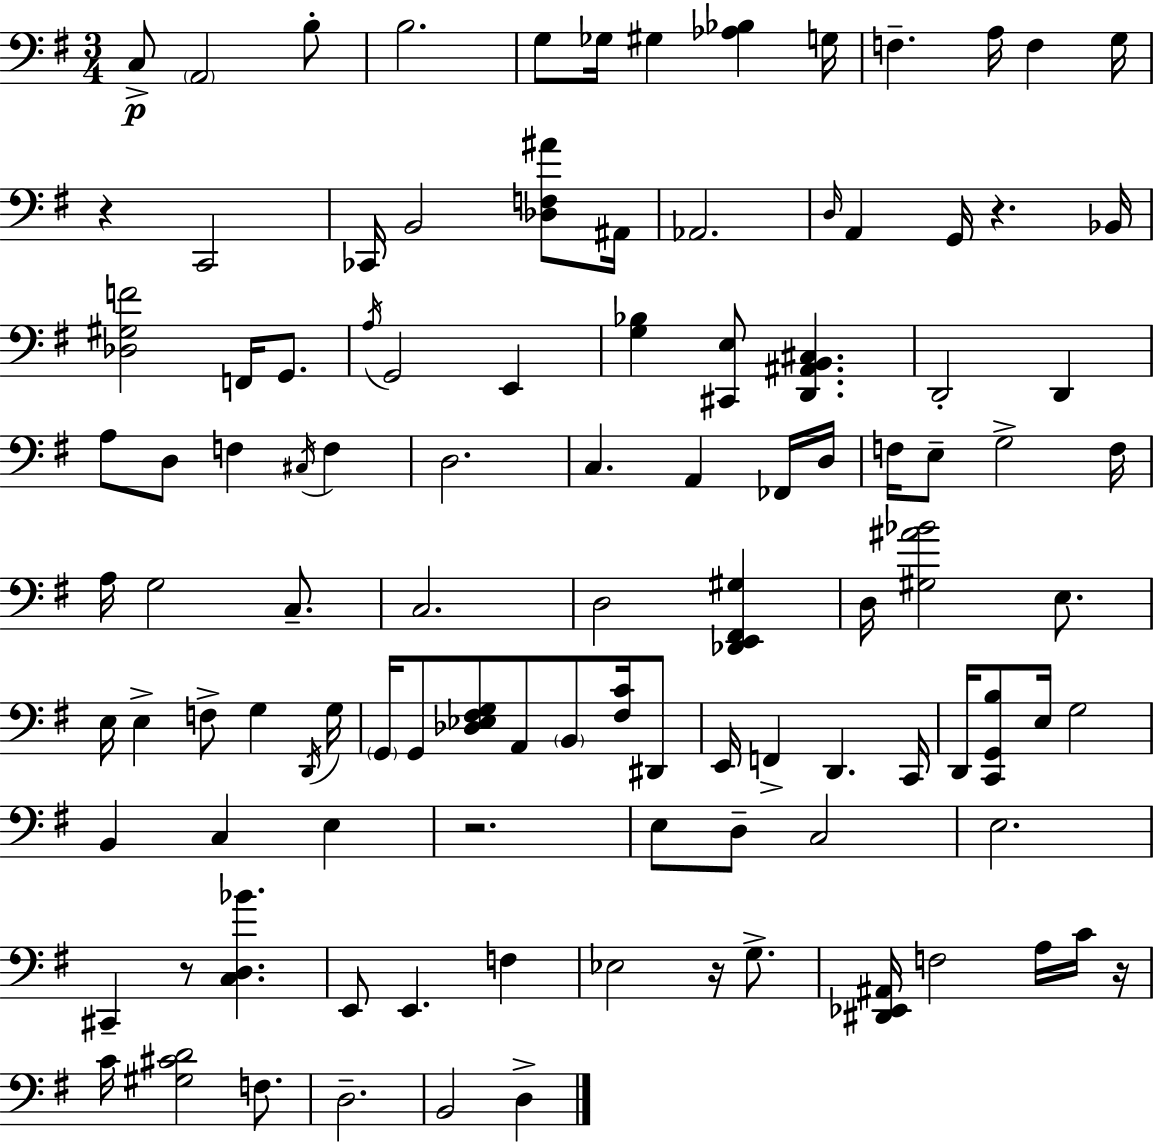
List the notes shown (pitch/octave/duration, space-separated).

C3/e A2/h B3/e B3/h. G3/e Gb3/s G#3/q [Ab3,Bb3]/q G3/s F3/q. A3/s F3/q G3/s R/q C2/h Cb2/s B2/h [Db3,F3,A#4]/e A#2/s Ab2/h. {D3/s} A2/q G2/s R/q. Bb2/s [Db3,G#3,F4]/h F2/s G2/e. {A3/s} G2/h E2/q [G3,Bb3]/q [C#2,E3]/e [D2,A#2,B2,C#3]/q. D2/h D2/q A3/e D3/e F3/q {C#3/s} F3/q D3/h. C3/q. A2/q Fb2/s D3/s F3/s E3/e G3/h F3/s A3/s G3/h C3/e. C3/h. D3/h [Db2,E2,F#2,G#3]/q D3/s [G#3,A#4,Bb4]/h E3/e. E3/s E3/q F3/e G3/q {D2/s} G3/s G2/s G2/e [Db3,Eb3,F#3,G3]/e A2/e B2/e [F#3,C4]/s D#2/e E2/s F2/q D2/q. C2/s D2/s [C2,G2,B3]/e E3/s G3/h B2/q C3/q E3/q R/h. E3/e D3/e C3/h E3/h. C#2/q R/e [C3,D3,Bb4]/q. E2/e E2/q. F3/q Eb3/h R/s G3/e. [D#2,Eb2,A#2]/s F3/h A3/s C4/s R/s C4/s [G#3,C#4,D4]/h F3/e. D3/h. B2/h D3/q